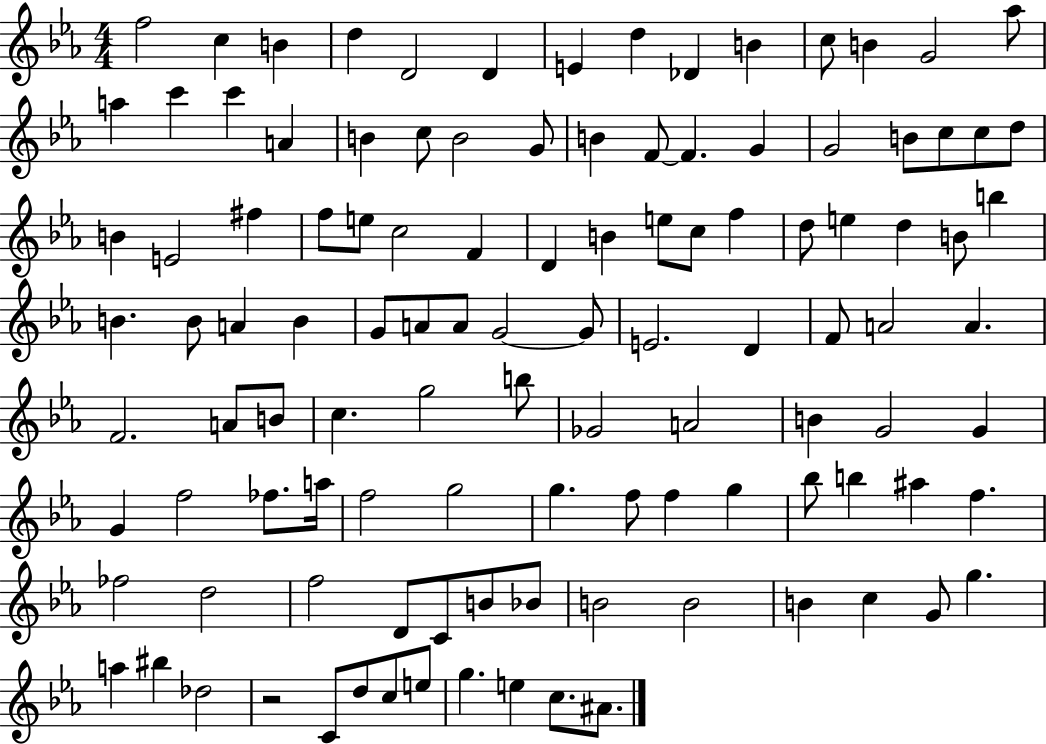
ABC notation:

X:1
T:
M:4/4
L:1/8
K:Eb
f4 c2 =B2 | d2 D4 D2 | =E2 d2 _D2 =B2 | c =B2 G4 a |
=a2 c'2 c'2 =A2 | =B2 c =B4 G | =B2 F- F3 G2 | G4 =B c c d |
=B2 =E4 ^f2 | f =e c4 F2 | D2 =B2 =e c f2 | d =e2 d2 =B =b2 |
=B3 =B =A2 =B2 | G =A =A G4- G | =E6 D2 | F =A4 =A3 |
F6 =A =B | c3 g4 =b | _G4 =A4 | =B2 G4 G2 |
G2 f4 _f3/2 =a/2 | f4 g4 | g3 f f2 g2 | b =b2 ^a2 f3 |
_f4 d4 | f4 D C =B _B | =B4 =B4 | =B2 c2 G g3 |
=a2 ^b2 _d4 | z4 C d c =e | g3 =e2 c3/2 ^A3/2 |]